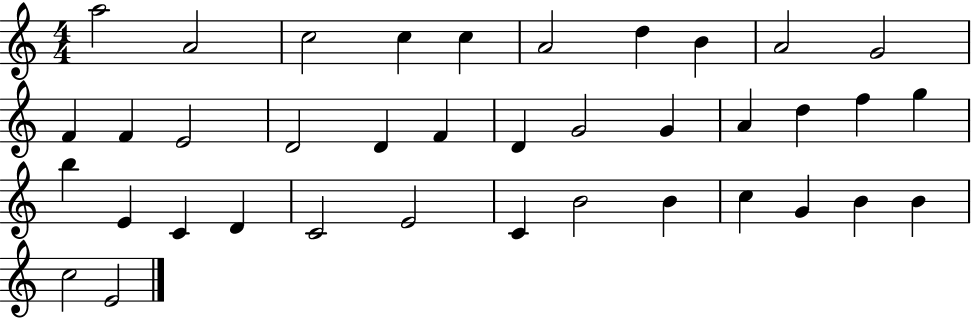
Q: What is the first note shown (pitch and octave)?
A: A5